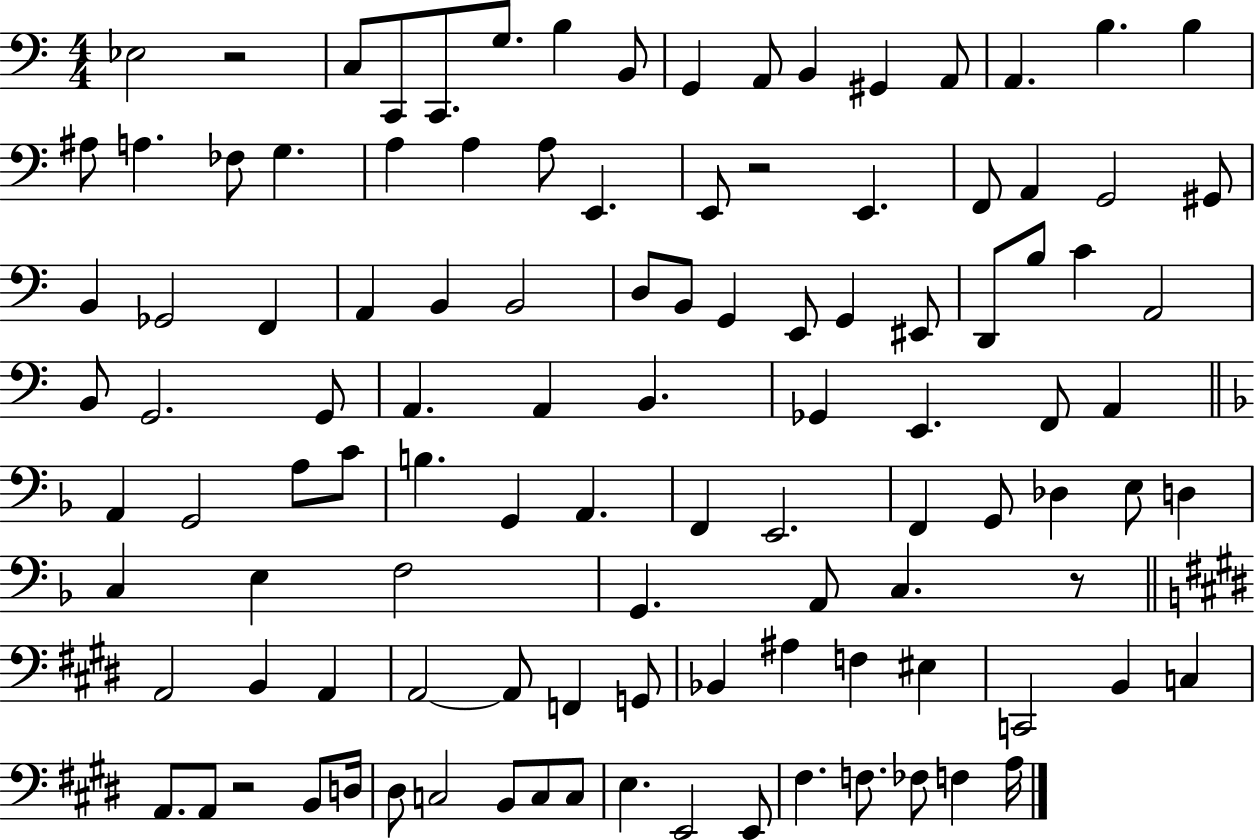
Eb3/h R/h C3/e C2/e C2/e. G3/e. B3/q B2/e G2/q A2/e B2/q G#2/q A2/e A2/q. B3/q. B3/q A#3/e A3/q. Fb3/e G3/q. A3/q A3/q A3/e E2/q. E2/e R/h E2/q. F2/e A2/q G2/h G#2/e B2/q Gb2/h F2/q A2/q B2/q B2/h D3/e B2/e G2/q E2/e G2/q E#2/e D2/e B3/e C4/q A2/h B2/e G2/h. G2/e A2/q. A2/q B2/q. Gb2/q E2/q. F2/e A2/q A2/q G2/h A3/e C4/e B3/q. G2/q A2/q. F2/q E2/h. F2/q G2/e Db3/q E3/e D3/q C3/q E3/q F3/h G2/q. A2/e C3/q. R/e A2/h B2/q A2/q A2/h A2/e F2/q G2/e Bb2/q A#3/q F3/q E#3/q C2/h B2/q C3/q A2/e. A2/e R/h B2/e D3/s D#3/e C3/h B2/e C3/e C3/e E3/q. E2/h E2/e F#3/q. F3/e. Fb3/e F3/q A3/s